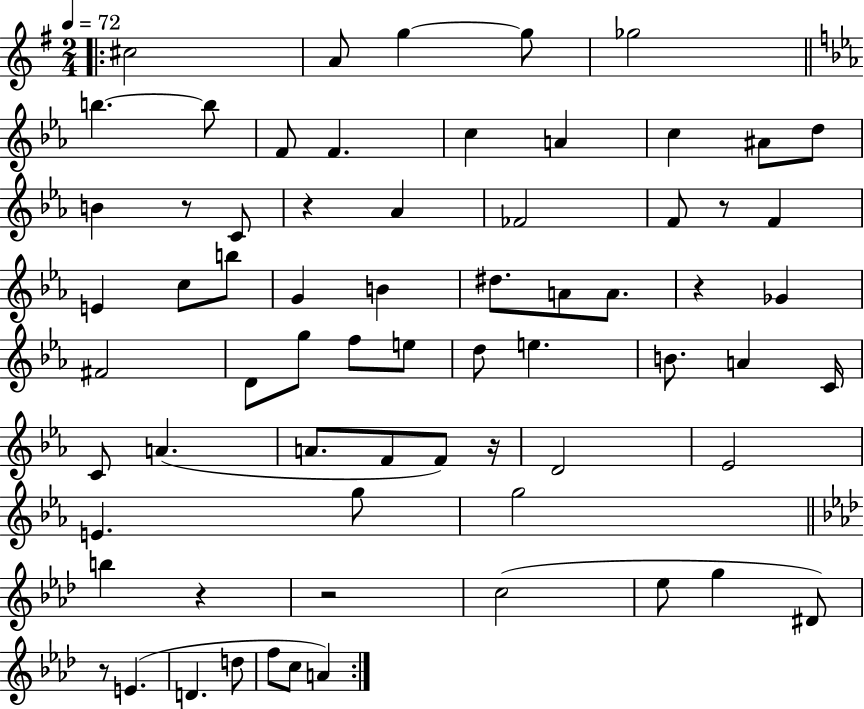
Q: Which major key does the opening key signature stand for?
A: G major